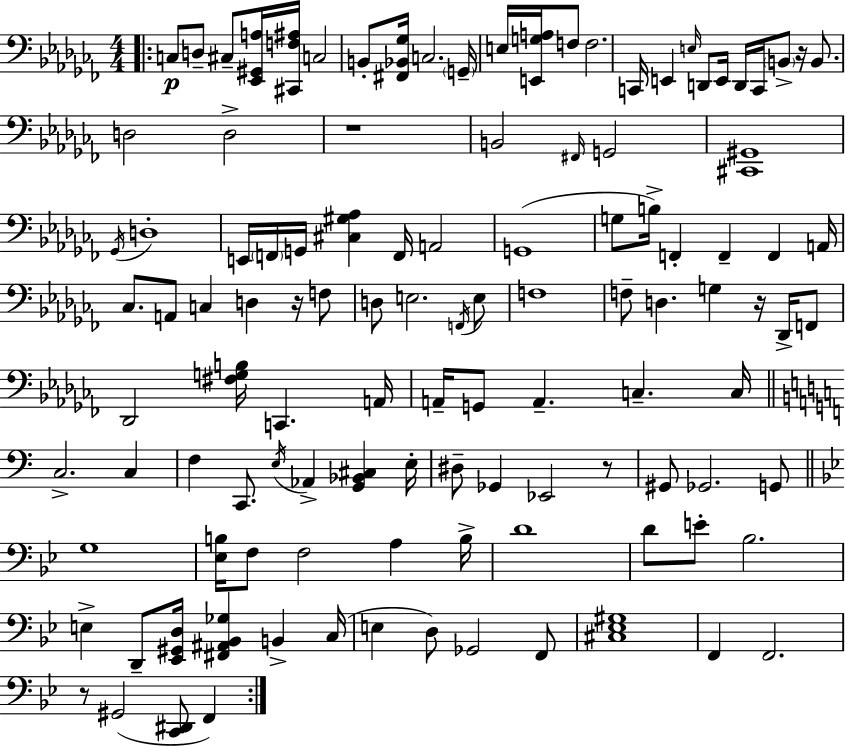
X:1
T:
M:4/4
L:1/8
K:Abm clef=bass
|: !p!=C, !tenuto!=D, !tenuto!^C, [E,,^G,,=A,]/2 [^C,,=F,^A,]/2 =C,4 | .=B,, [^F,,_B,,G,]/2 =C,6 !tenuto!=G,,/2 | =E,/2 [=E,,=G,=A,]/2 =F, =F,6 | =C,,/2 =E,,2 {=E,/2} =D,, =E,,/2 =D,,/2 =C,,/2 !accent!=B,, z/2 =B,,3/2 |
=D,4 !accent!=D,4 | z8 | =B,,4 {^F,,/2} =G,,4 | [^C,,^G,,]8 |
{/G,,/2} .=D,8 | =E,,/2 =F,,/2 =G,,/2 [^C,^G,A,]2 =F,,/2 =A,,4 | (=G,,8 | =G, !accent!=B,/2) .=F,,2 !tenuto!=F,,2 =F,,2 =A,,/2 |
C,3/2 =A,, =C,2 =D,2 z/2 =F, | =D, =E,6 {/=F,,/2} =E, | =F,8 | !tenuto!=F, =D,3 =G,2 z/2 !accent!_D,,/2 =F,, |
D,,4 [^F,=G,=B,]/2 =C,,3 =A,,/2 | !tenuto!=A,,/2 =G,, !tenuto!=A,,3 !tenuto!=C,3 =C,/2 ||
K:C clef=bass
!accent!C,6 C,2 | F,2 C,,3/2 {/E,/2} !accent!_A,,2 [G,,_B,,^C,]2 .E,/2 | !tenuto!^D, _G,,2 _E,,4 z | ^G,, _G,,6 =G,, ||
K:Gm clef=bass
G,8 | [E,=B,]/2 F, F,4 A,2 !accent!=B,/2 | D8 | D .=E B,6 |
!accent!=E,2 !tenuto!D,, [_E,,^G,,D,]/2 [^F,,^A,,B,,_G,]2 !accent!=B,,2 (C,/2 | =E,2 D,) _G,,4 F,, | [^C,E,^G,]8 | F,,2 F,,6 |
z (^G,,4 [C,,^D,,] F,,2) :|